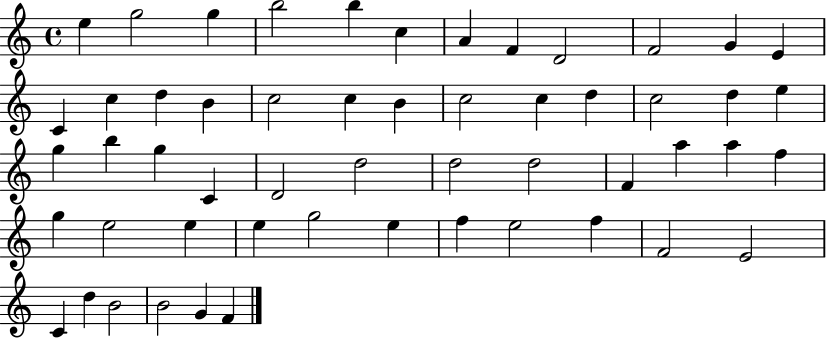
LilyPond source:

{
  \clef treble
  \time 4/4
  \defaultTimeSignature
  \key c \major
  e''4 g''2 g''4 | b''2 b''4 c''4 | a'4 f'4 d'2 | f'2 g'4 e'4 | \break c'4 c''4 d''4 b'4 | c''2 c''4 b'4 | c''2 c''4 d''4 | c''2 d''4 e''4 | \break g''4 b''4 g''4 c'4 | d'2 d''2 | d''2 d''2 | f'4 a''4 a''4 f''4 | \break g''4 e''2 e''4 | e''4 g''2 e''4 | f''4 e''2 f''4 | f'2 e'2 | \break c'4 d''4 b'2 | b'2 g'4 f'4 | \bar "|."
}